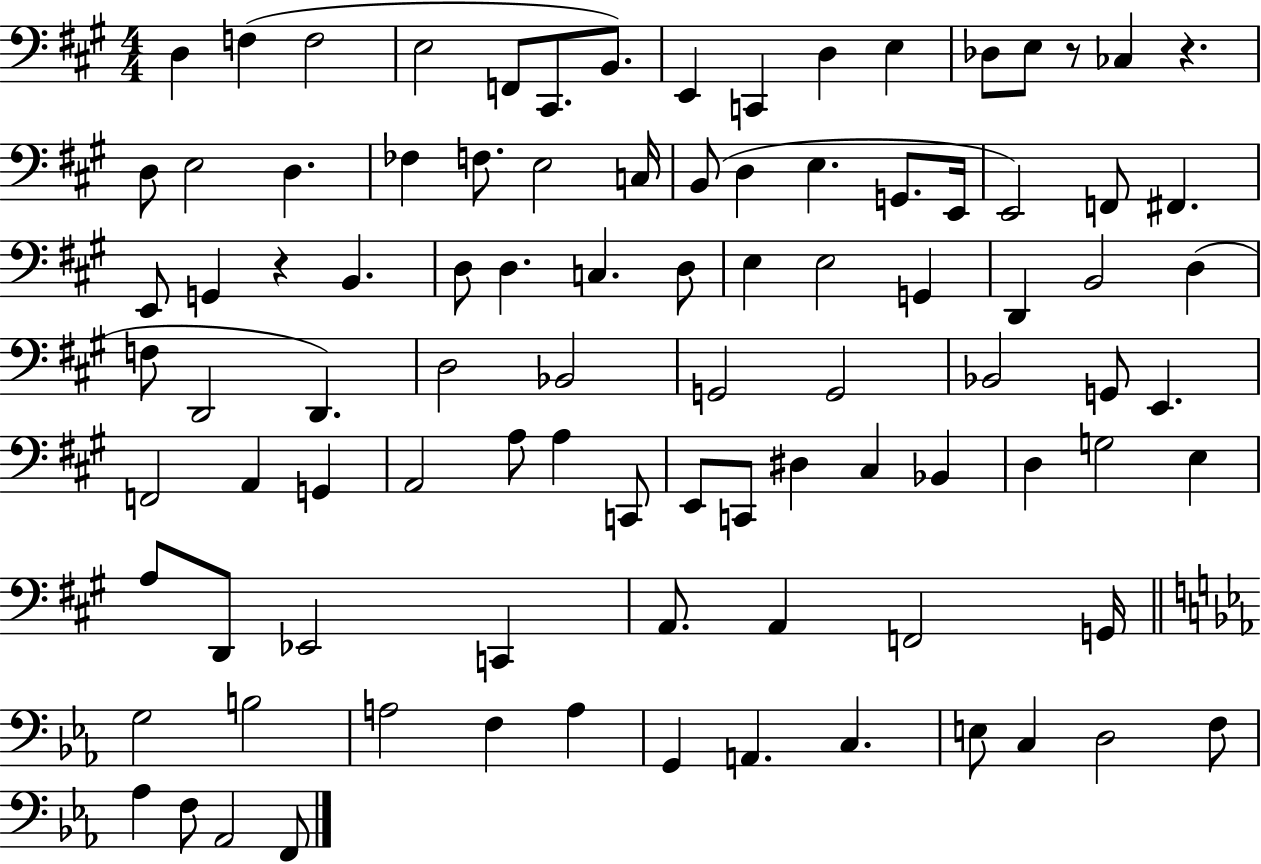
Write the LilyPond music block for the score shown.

{
  \clef bass
  \numericTimeSignature
  \time 4/4
  \key a \major
  d4 f4( f2 | e2 f,8 cis,8. b,8.) | e,4 c,4 d4 e4 | des8 e8 r8 ces4 r4. | \break d8 e2 d4. | fes4 f8. e2 c16 | b,8( d4 e4. g,8. e,16 | e,2) f,8 fis,4. | \break e,8 g,4 r4 b,4. | d8 d4. c4. d8 | e4 e2 g,4 | d,4 b,2 d4( | \break f8 d,2 d,4.) | d2 bes,2 | g,2 g,2 | bes,2 g,8 e,4. | \break f,2 a,4 g,4 | a,2 a8 a4 c,8 | e,8 c,8 dis4 cis4 bes,4 | d4 g2 e4 | \break a8 d,8 ees,2 c,4 | a,8. a,4 f,2 g,16 | \bar "||" \break \key ees \major g2 b2 | a2 f4 a4 | g,4 a,4. c4. | e8 c4 d2 f8 | \break aes4 f8 aes,2 f,8 | \bar "|."
}